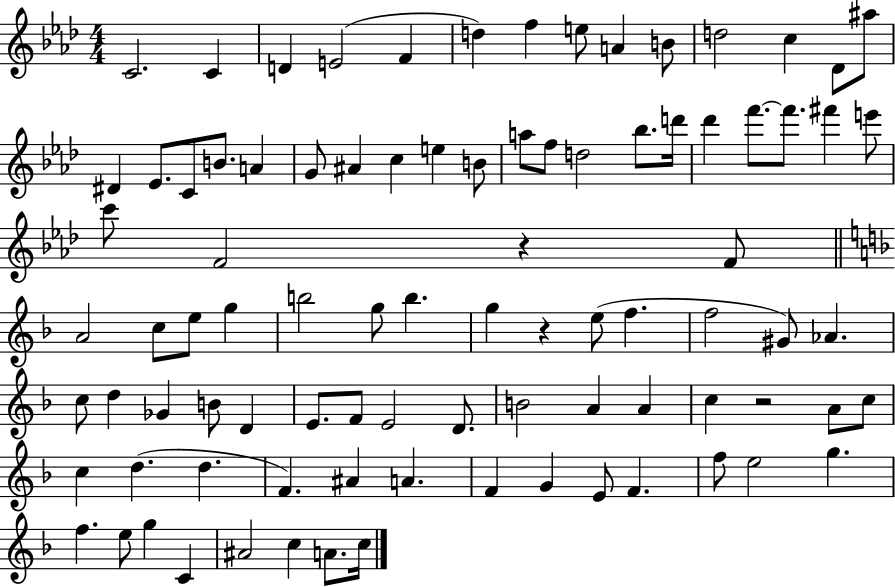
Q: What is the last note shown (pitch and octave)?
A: C5